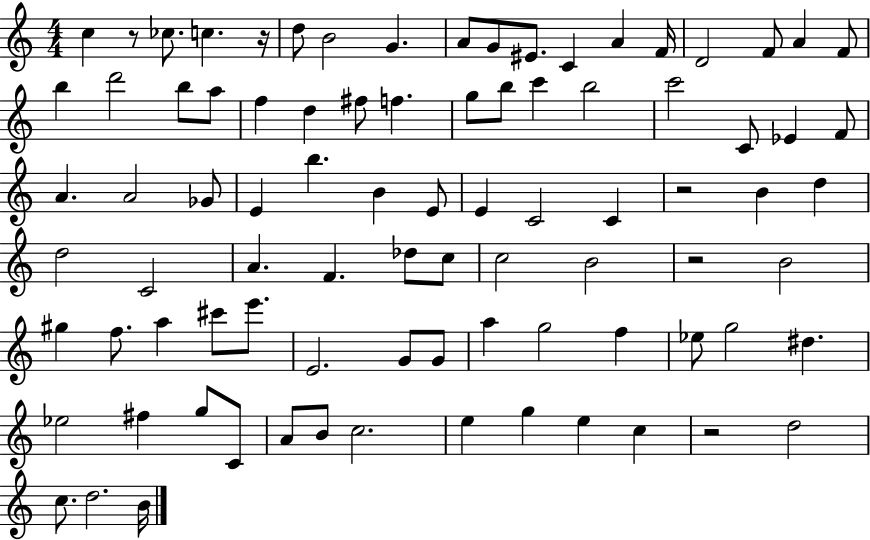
{
  \clef treble
  \numericTimeSignature
  \time 4/4
  \key c \major
  c''4 r8 ces''8. c''4. r16 | d''8 b'2 g'4. | a'8 g'8 eis'8. c'4 a'4 f'16 | d'2 f'8 a'4 f'8 | \break b''4 d'''2 b''8 a''8 | f''4 d''4 fis''8 f''4. | g''8 b''8 c'''4 b''2 | c'''2 c'8 ees'4 f'8 | \break a'4. a'2 ges'8 | e'4 b''4. b'4 e'8 | e'4 c'2 c'4 | r2 b'4 d''4 | \break d''2 c'2 | a'4. f'4. des''8 c''8 | c''2 b'2 | r2 b'2 | \break gis''4 f''8. a''4 cis'''8 e'''8. | e'2. g'8 g'8 | a''4 g''2 f''4 | ees''8 g''2 dis''4. | \break ees''2 fis''4 g''8 c'8 | a'8 b'8 c''2. | e''4 g''4 e''4 c''4 | r2 d''2 | \break c''8. d''2. b'16 | \bar "|."
}